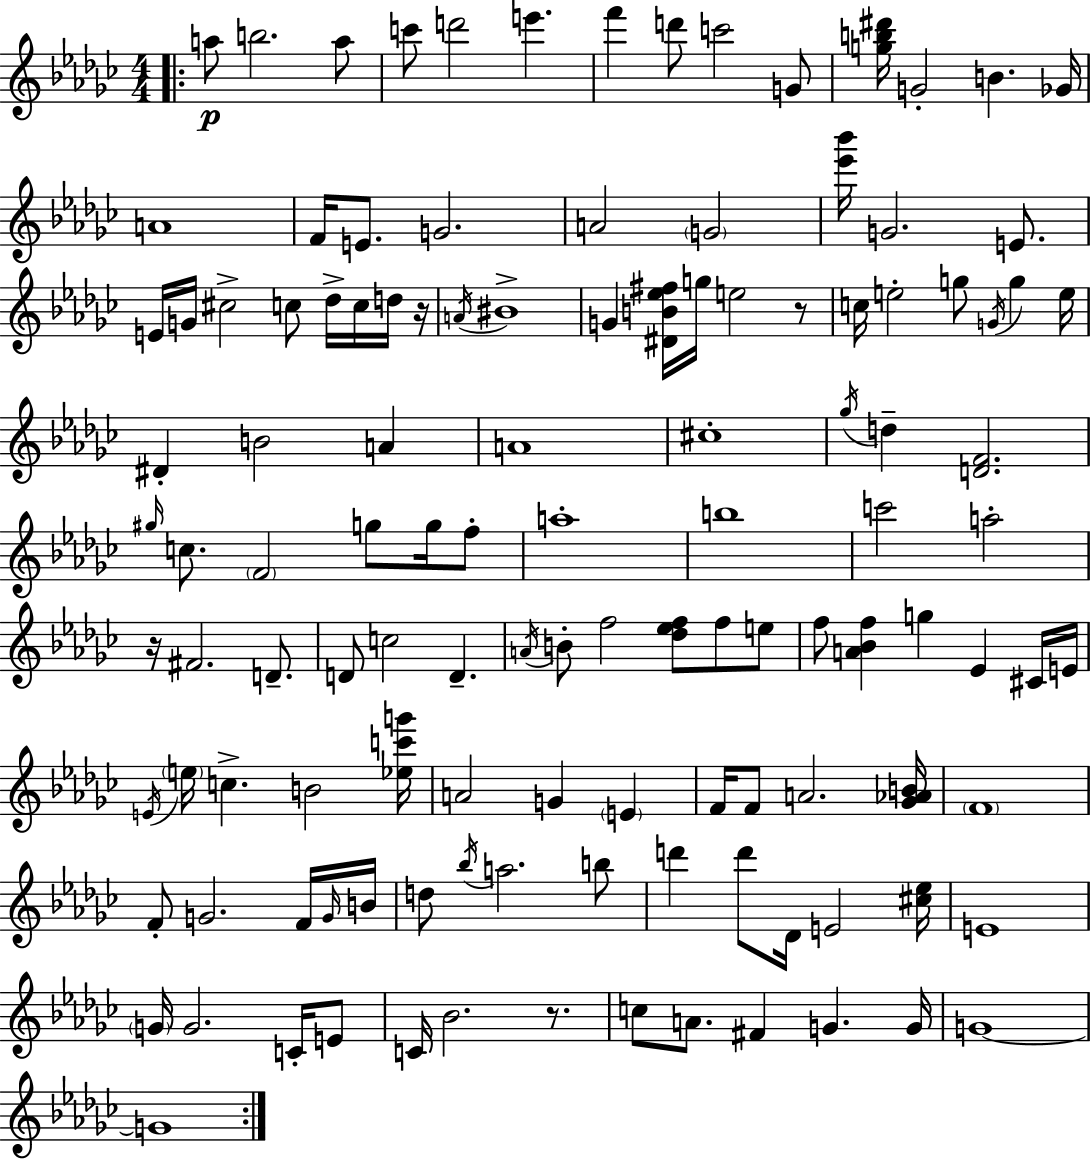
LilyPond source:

{
  \clef treble
  \numericTimeSignature
  \time 4/4
  \key ees \minor
  \repeat volta 2 { \bar ".|:" a''8\p b''2. a''8 | c'''8 d'''2 e'''4. | f'''4 d'''8 c'''2 g'8 | <g'' b'' dis'''>16 g'2-. b'4. ges'16 | \break a'1 | f'16 e'8. g'2. | a'2 \parenthesize g'2 | <ees''' bes'''>16 g'2. e'8. | \break e'16 g'16 cis''2-> c''8 des''16-> c''16 d''16 r16 | \acciaccatura { a'16 } bis'1-> | g'4 <dis' b' ees'' fis''>16 g''16 e''2 r8 | c''16 e''2-. g''8 \acciaccatura { g'16 } g''4 e''16 | \break dis'4-. b'2 a'4 | a'1 | cis''1-. | \acciaccatura { ges''16 } d''4-- <d' f'>2. | \break \grace { gis''16 } c''8. \parenthesize f'2 g''8 g''16 f''8-. | a''1-. | b''1 | c'''2 a''2-. | \break r16 fis'2. d'8.-- | d'8 c''2 d'4.-- | \acciaccatura { a'16 } b'8-. f''2 <des'' ees'' f''>8 f''8 e''8 | f''8 <a' bes' f''>4 g''4 ees'4 cis'16 e'16 | \break \acciaccatura { e'16 } \parenthesize e''16 c''4.-> b'2 <ees'' c''' g'''>16 | a'2 g'4 \parenthesize e'4 | f'16 f'8 a'2. <ges' aes' b'>16 | \parenthesize f'1 | \break f'8-. g'2. f'16 \grace { g'16 } b'16 | d''8 \acciaccatura { bes''16 } a''2. b''8 | d'''4 d'''8 des'16 e'2 <cis'' ees''>16 | e'1 | \break \parenthesize g'16 g'2. c'16-. e'8 | c'16 bes'2. r8. | c''8 a'8. fis'4 g'4. g'16 | g'1~ | \break g'1 | }
}